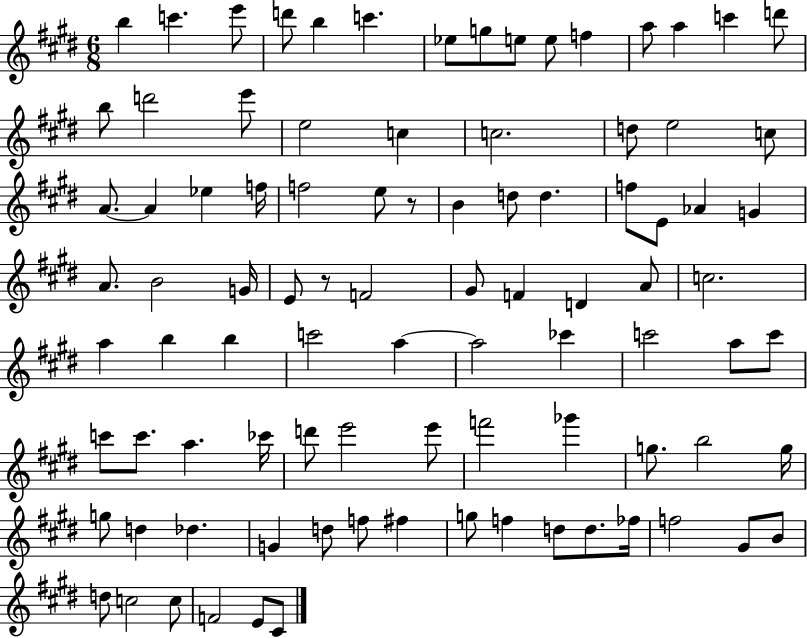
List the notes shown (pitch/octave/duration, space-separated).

B5/q C6/q. E6/e D6/e B5/q C6/q. Eb5/e G5/e E5/e E5/e F5/q A5/e A5/q C6/q D6/e B5/e D6/h E6/e E5/h C5/q C5/h. D5/e E5/h C5/e A4/e. A4/q Eb5/q F5/s F5/h E5/e R/e B4/q D5/e D5/q. F5/e E4/e Ab4/q G4/q A4/e. B4/h G4/s E4/e R/e F4/h G#4/e F4/q D4/q A4/e C5/h. A5/q B5/q B5/q C6/h A5/q A5/h Cb6/q C6/h A5/e C6/e C6/e C6/e. A5/q. Cb6/s D6/e E6/h E6/e F6/h Gb6/q G5/e. B5/h G5/s G5/e D5/q Db5/q. G4/q D5/e F5/e F#5/q G5/e F5/q D5/e D5/e. Fb5/s F5/h G#4/e B4/e D5/e C5/h C5/e F4/h E4/e C#4/e